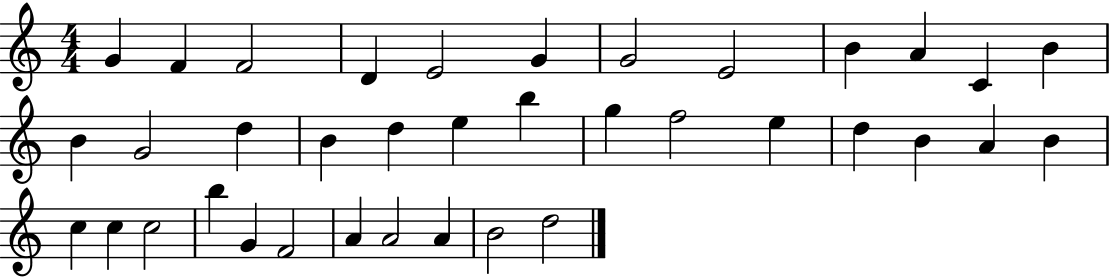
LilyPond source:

{
  \clef treble
  \numericTimeSignature
  \time 4/4
  \key c \major
  g'4 f'4 f'2 | d'4 e'2 g'4 | g'2 e'2 | b'4 a'4 c'4 b'4 | \break b'4 g'2 d''4 | b'4 d''4 e''4 b''4 | g''4 f''2 e''4 | d''4 b'4 a'4 b'4 | \break c''4 c''4 c''2 | b''4 g'4 f'2 | a'4 a'2 a'4 | b'2 d''2 | \break \bar "|."
}